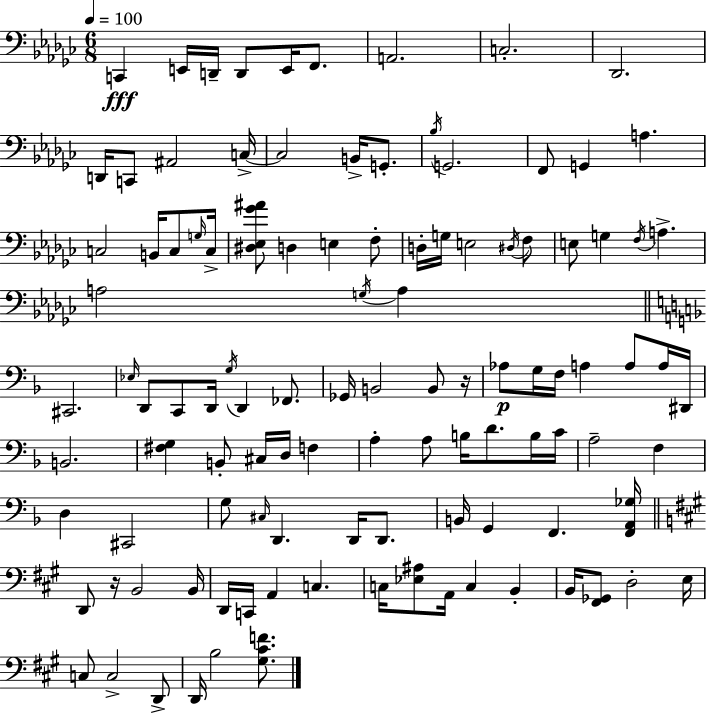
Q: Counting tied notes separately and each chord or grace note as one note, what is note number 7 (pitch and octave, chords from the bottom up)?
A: A2